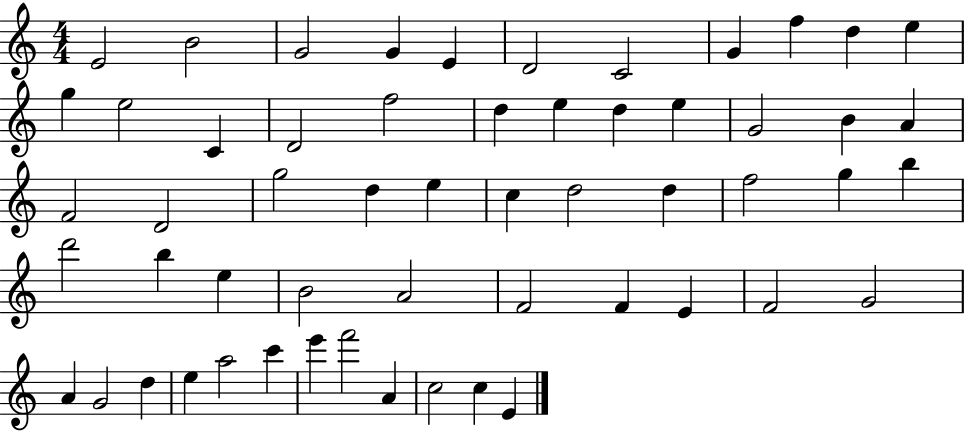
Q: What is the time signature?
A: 4/4